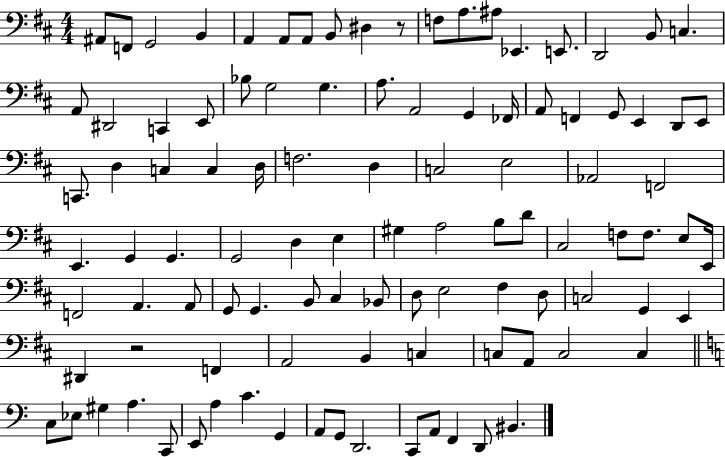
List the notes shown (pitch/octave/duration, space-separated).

A#2/e F2/e G2/h B2/q A2/q A2/e A2/e B2/e D#3/q R/e F3/e A3/e. A#3/e Eb2/q. E2/e. D2/h B2/e C3/q. A2/e D#2/h C2/q E2/e Bb3/e G3/h G3/q. A3/e. A2/h G2/q Fb2/s A2/e F2/q G2/e E2/q D2/e E2/e C2/e. D3/q C3/q C3/q D3/s F3/h. D3/q C3/h E3/h Ab2/h F2/h E2/q. G2/q G2/q. G2/h D3/q E3/q G#3/q A3/h B3/e D4/e C#3/h F3/e F3/e. E3/e E2/s F2/h A2/q. A2/e G2/e G2/q. B2/e C#3/q Bb2/e D3/e E3/h F#3/q D3/e C3/h G2/q E2/q D#2/q R/h F2/q A2/h B2/q C3/q C3/e A2/e C3/h C3/q C3/e Eb3/e G#3/q A3/q. C2/e E2/e A3/q C4/q. G2/q A2/e G2/e D2/h. C2/e A2/e F2/q D2/e B#2/q.